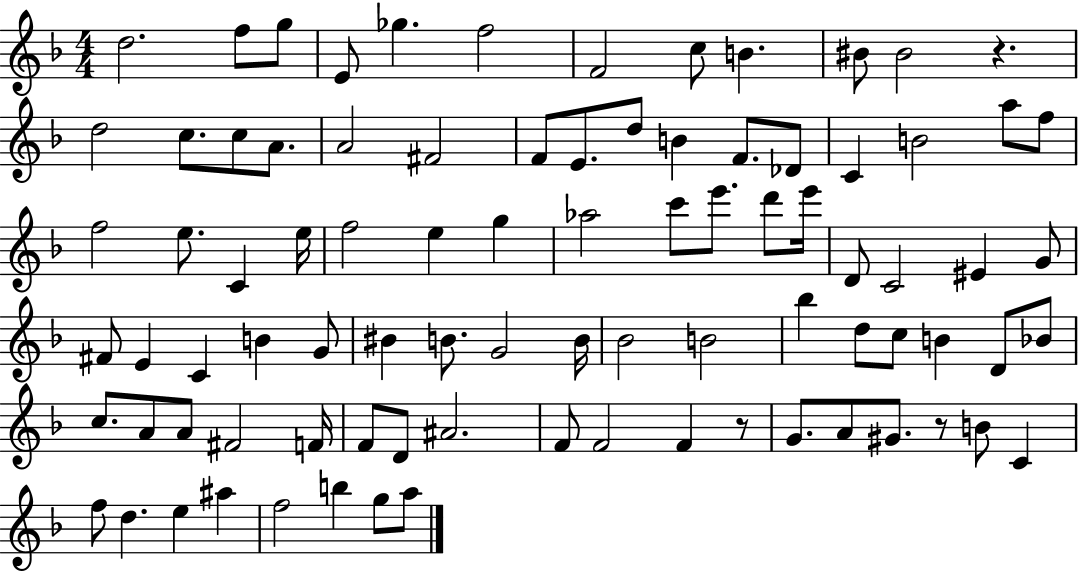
{
  \clef treble
  \numericTimeSignature
  \time 4/4
  \key f \major
  d''2. f''8 g''8 | e'8 ges''4. f''2 | f'2 c''8 b'4. | bis'8 bis'2 r4. | \break d''2 c''8. c''8 a'8. | a'2 fis'2 | f'8 e'8. d''8 b'4 f'8. des'8 | c'4 b'2 a''8 f''8 | \break f''2 e''8. c'4 e''16 | f''2 e''4 g''4 | aes''2 c'''8 e'''8. d'''8 e'''16 | d'8 c'2 eis'4 g'8 | \break fis'8 e'4 c'4 b'4 g'8 | bis'4 b'8. g'2 b'16 | bes'2 b'2 | bes''4 d''8 c''8 b'4 d'8 bes'8 | \break c''8. a'8 a'8 fis'2 f'16 | f'8 d'8 ais'2. | f'8 f'2 f'4 r8 | g'8. a'8 gis'8. r8 b'8 c'4 | \break f''8 d''4. e''4 ais''4 | f''2 b''4 g''8 a''8 | \bar "|."
}